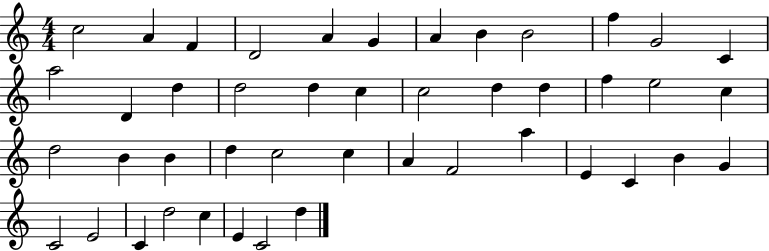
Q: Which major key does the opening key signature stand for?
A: C major